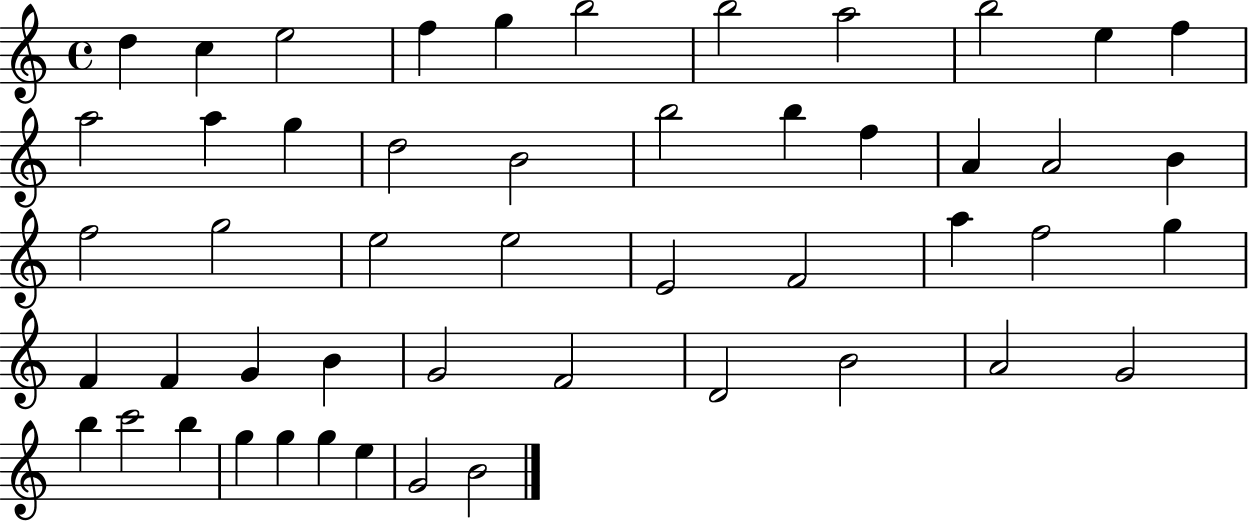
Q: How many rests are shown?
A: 0